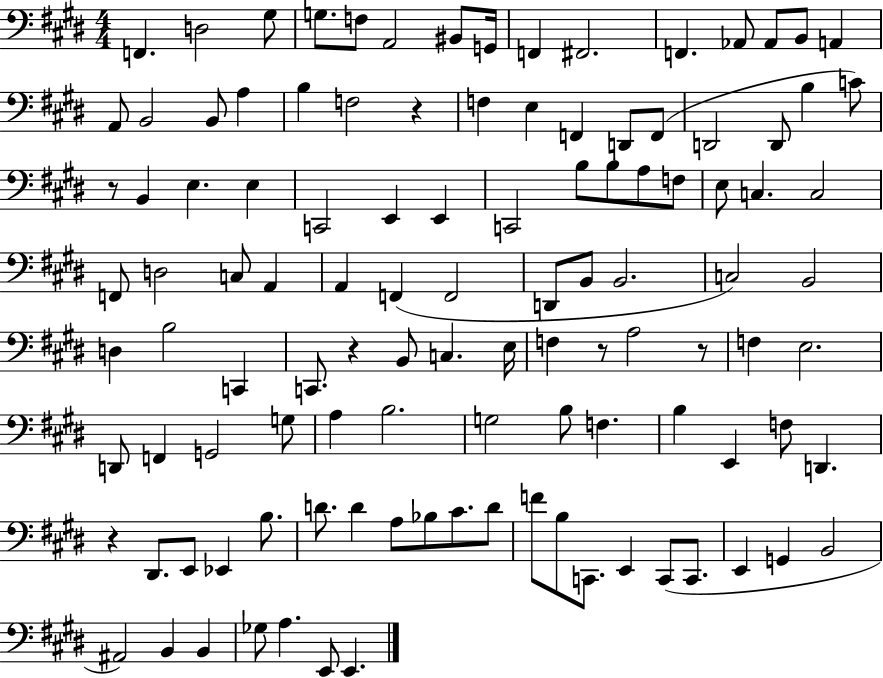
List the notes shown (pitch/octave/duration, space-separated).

F2/q. D3/h G#3/e G3/e. F3/e A2/h B#2/e G2/s F2/q F#2/h. F2/q. Ab2/e Ab2/e B2/e A2/q A2/e B2/h B2/e A3/q B3/q F3/h R/q F3/q E3/q F2/q D2/e F2/e D2/h D2/e B3/q C4/e R/e B2/q E3/q. E3/q C2/h E2/q E2/q C2/h B3/e B3/e A3/e F3/e E3/e C3/q. C3/h F2/e D3/h C3/e A2/q A2/q F2/q F2/h D2/e B2/e B2/h. C3/h B2/h D3/q B3/h C2/q C2/e. R/q B2/e C3/q. E3/s F3/q R/e A3/h R/e F3/q E3/h. D2/e F2/q G2/h G3/e A3/q B3/h. G3/h B3/e F3/q. B3/q E2/q F3/e D2/q. R/q D#2/e. E2/e Eb2/q B3/e. D4/e. D4/q A3/e Bb3/e C#4/e. D4/e F4/e B3/e C2/e. E2/q C2/e C2/e. E2/q G2/q B2/h A#2/h B2/q B2/q Gb3/e A3/q. E2/e E2/q.